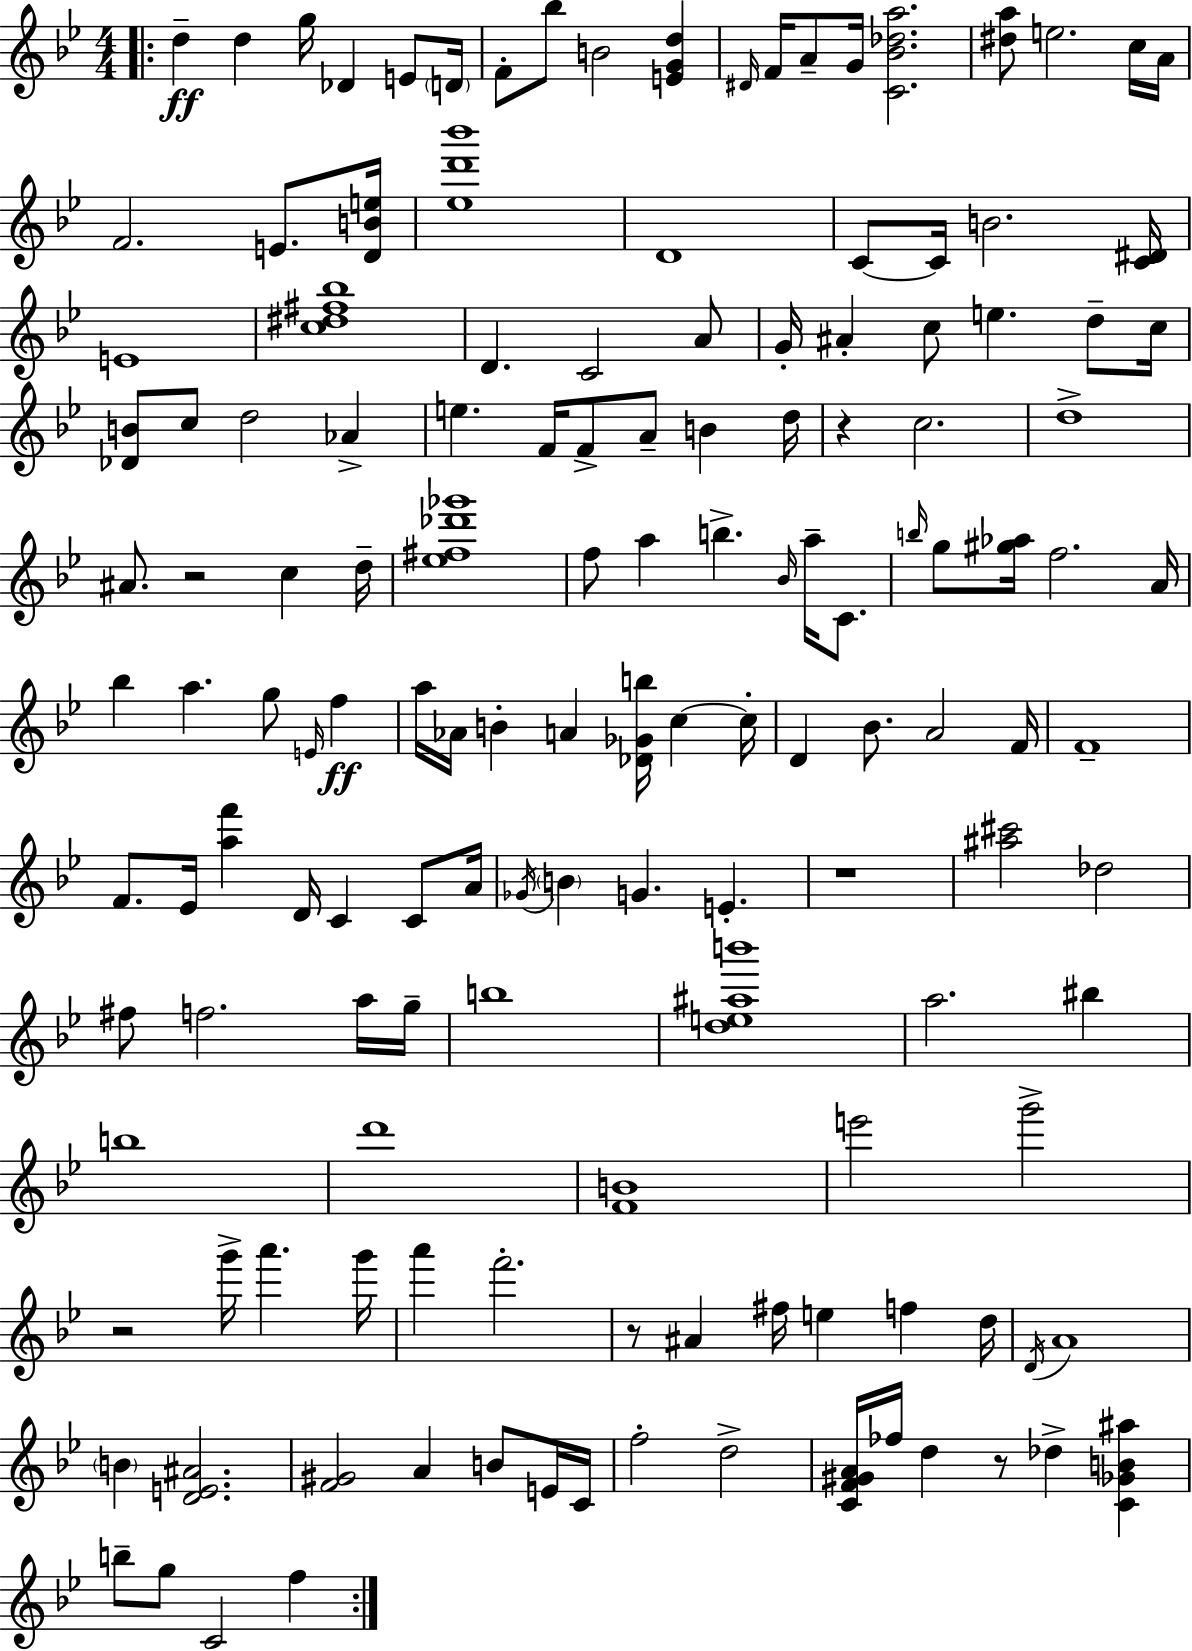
X:1
T:
M:4/4
L:1/8
K:Bb
|: !ff!!tenuto!d2 d2 g/2 _D2 =E =D/2 | .F b =B4 [=EGd]2 | {^D/2} F/2 !tenuto!A G/2 [CB_da]6 | [^da] =e6 c/2 A/2 |
F6 =E3/2 [D=B=e]/2 | [ed'b']8 | D8 | C- C/2 =B6 [C^D]/2 |
=E8 | [c^d^fb]8 | D3 C4 A | .G/2 .^A2 c =e3 !tenuto!d c/2 |
[_D=B] c =d4 !accent!_A2 | =e3 F/2 !accent!F !tenuto!A =B2 d/2 | z2 c6 | !accent!d8 |
^A3/2 z4 c2 !tenuto!d/2 | [e^f_d'_g']8 | f a2 !accent!=b3 {_B/2} !tenuto!a/2 C3/2 | {=b/2} g [^g_a]/2 f6 =A/2 |
b2 a3 g {=E/2} !ff!f2 | a/2 _A/2 .=B2 =A2 [_D_G=b]/2 c2- .c/2 | D2 B3/2 A4 F/2 | !tenuto!F8 |
F3/2 E/2 [af']2 D/2 C2 C A/2 | {/_G/2} =B2 =G3 .=E3 | z8 | [^a^c']4 _d4 |
^f =f6 a/2 !tenuto!g/2 | =b8 | [d=e^a=b']8 | a6 ^b2 |
=b8 | d'8 | [F=B]8 | =e'4 !accent!g'4 |
z4 !accent!g'/2 a'3 g'/2 | a'2 .f'6 | z ^A2 ^f/2 =e2 =f2 d/2 | {/D/2} A8 |
=B2 [D=E^A]6 | [F^G]4 A2 =B =E/2 C/2 | .f4 !accent!d4 | [CF^GA]/2 _f/2 d2 z !accent!_d2 [C_G=B^a]2 |
!tenuto!=b g C4 f2 :|